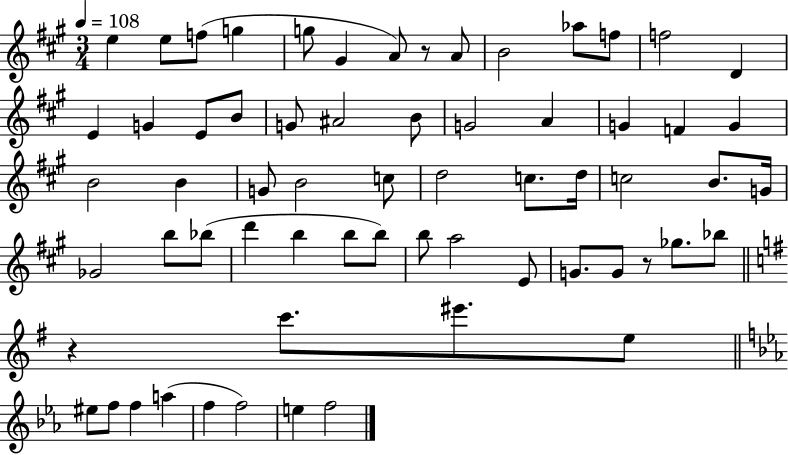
E5/q E5/e F5/e G5/q G5/e G#4/q A4/e R/e A4/e B4/h Ab5/e F5/e F5/h D4/q E4/q G4/q E4/e B4/e G4/e A#4/h B4/e G4/h A4/q G4/q F4/q G4/q B4/h B4/q G4/e B4/h C5/e D5/h C5/e. D5/s C5/h B4/e. G4/s Gb4/h B5/e Bb5/e D6/q B5/q B5/e B5/e B5/e A5/h E4/e G4/e. G4/e R/e Gb5/e. Bb5/e R/q C6/e. E#6/e. E5/e E#5/e F5/e F5/q A5/q F5/q F5/h E5/q F5/h